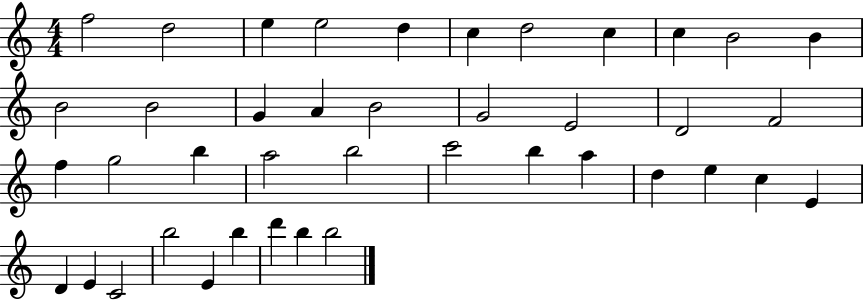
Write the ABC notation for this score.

X:1
T:
M:4/4
L:1/8
K:C
f4 d4 | e2 e4 d2 | c2 d4 c2 | c2 B4 B2 |
B4 B4 | G2 A2 B4 | G4 E4 | D4 F4 |
f2 g4 b2 | a4 b4 | c'4 b2 a2 | d2 e2 c2 E2 |
D2 E2 C4 | b4 E2 b2 | d'2 b2 b4 |]